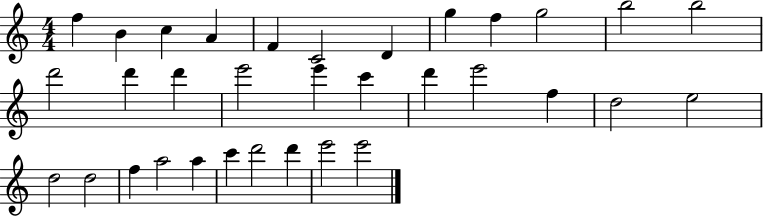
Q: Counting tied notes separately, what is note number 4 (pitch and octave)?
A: A4